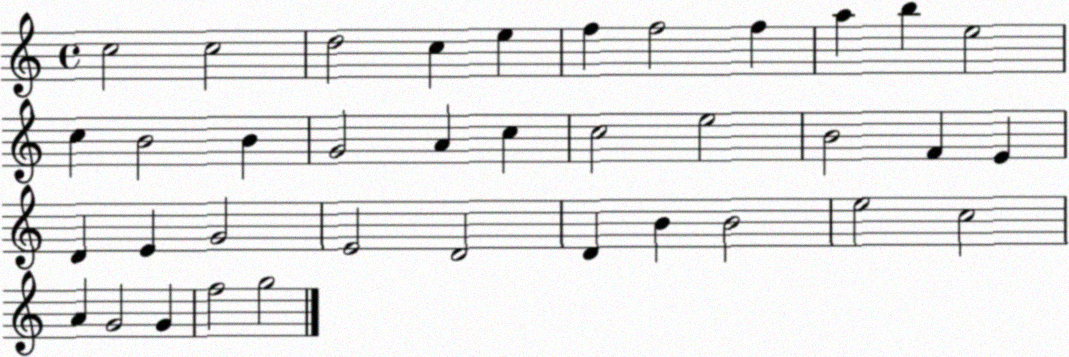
X:1
T:
M:C
L:1/8
K:C
c4 c4 | d4 c2 e2 | f2 f4 f2 | a2 b2 e4 |
c2 B4 B2 | G4 A2 c2 | c4 e4 | B4 F2 E2 |
D2 E2 G4 | E4 D4 | D2 B2 B4 | e4 c4 |
A2 G4 G2 | f4 g4 |]